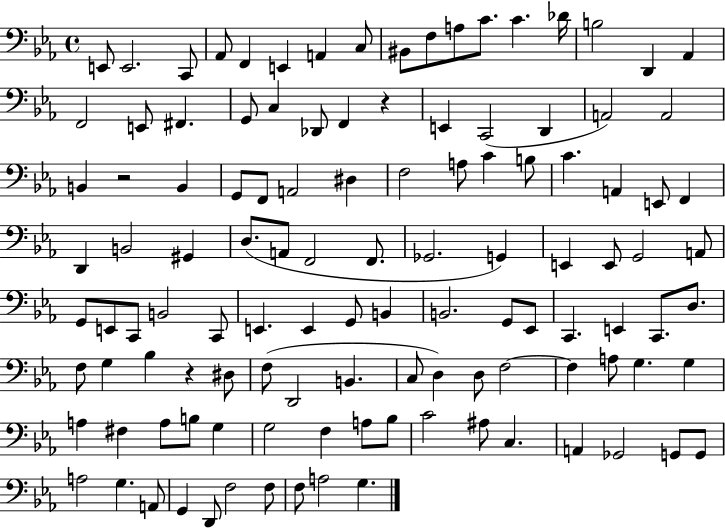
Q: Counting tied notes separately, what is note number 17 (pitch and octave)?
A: Ab2